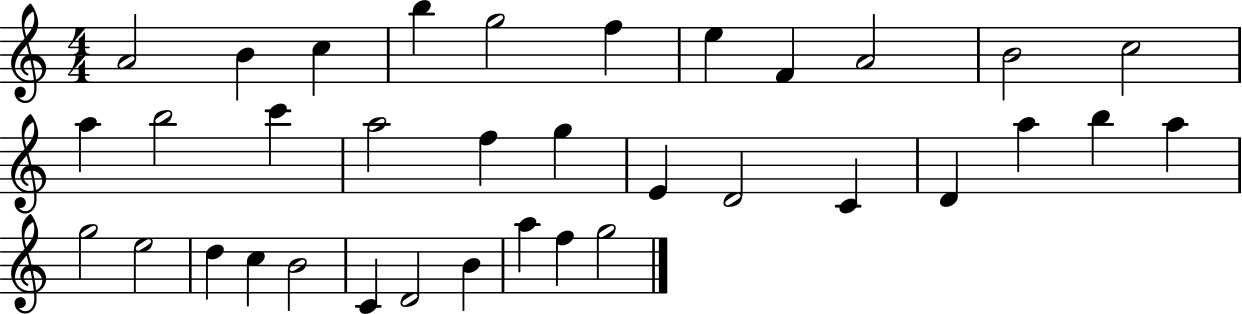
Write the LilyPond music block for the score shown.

{
  \clef treble
  \numericTimeSignature
  \time 4/4
  \key c \major
  a'2 b'4 c''4 | b''4 g''2 f''4 | e''4 f'4 a'2 | b'2 c''2 | \break a''4 b''2 c'''4 | a''2 f''4 g''4 | e'4 d'2 c'4 | d'4 a''4 b''4 a''4 | \break g''2 e''2 | d''4 c''4 b'2 | c'4 d'2 b'4 | a''4 f''4 g''2 | \break \bar "|."
}